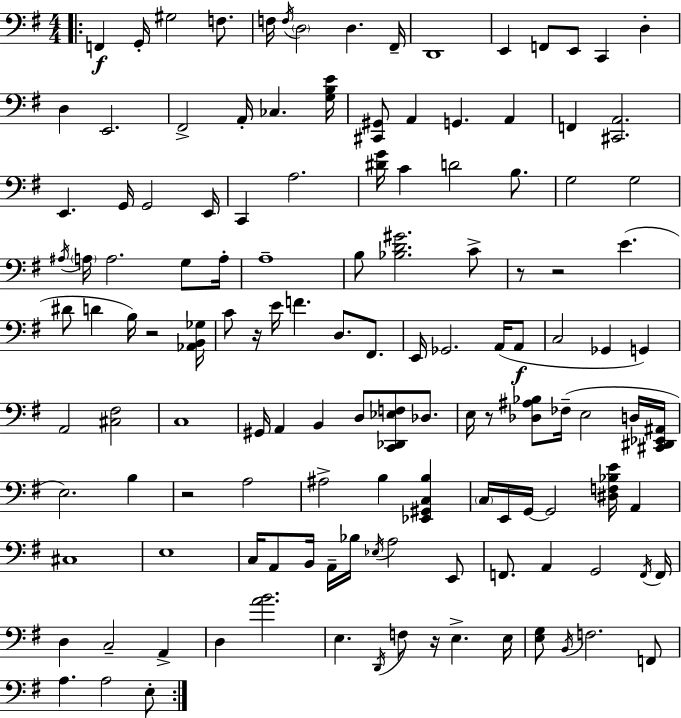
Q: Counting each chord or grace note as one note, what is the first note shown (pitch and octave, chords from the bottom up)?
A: F2